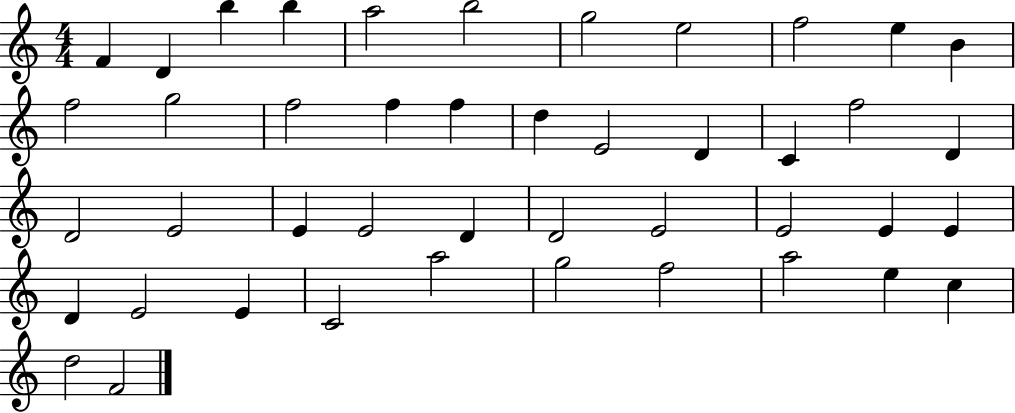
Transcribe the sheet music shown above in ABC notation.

X:1
T:
M:4/4
L:1/8
K:C
F2 D2 b2 b2 | a4 b4 | g4 e4 | f4 e2 B2 |
f4 g4 | f4 f2 f2 | d2 E4 D2 | C2 f4 D2 |
D4 E4 | E2 E4 D2 | D4 E4 | E4 E2 E2 |
D2 E4 E2 | C4 a4 | g4 f4 | a4 e2 c2 |
d4 F4 |]